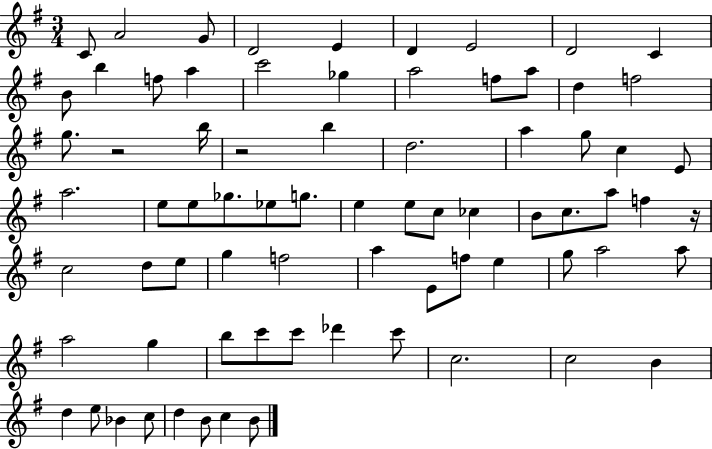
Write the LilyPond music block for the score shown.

{
  \clef treble
  \numericTimeSignature
  \time 3/4
  \key g \major
  c'8 a'2 g'8 | d'2 e'4 | d'4 e'2 | d'2 c'4 | \break b'8 b''4 f''8 a''4 | c'''2 ges''4 | a''2 f''8 a''8 | d''4 f''2 | \break g''8. r2 b''16 | r2 b''4 | d''2. | a''4 g''8 c''4 e'8 | \break a''2. | e''8 e''8 ges''8. ees''8 g''8. | e''4 e''8 c''8 ces''4 | b'8 c''8. a''8 f''4 r16 | \break c''2 d''8 e''8 | g''4 f''2 | a''4 e'8 f''8 e''4 | g''8 a''2 a''8 | \break a''2 g''4 | b''8 c'''8 c'''8 des'''4 c'''8 | c''2. | c''2 b'4 | \break d''4 e''8 bes'4 c''8 | d''4 b'8 c''4 b'8 | \bar "|."
}